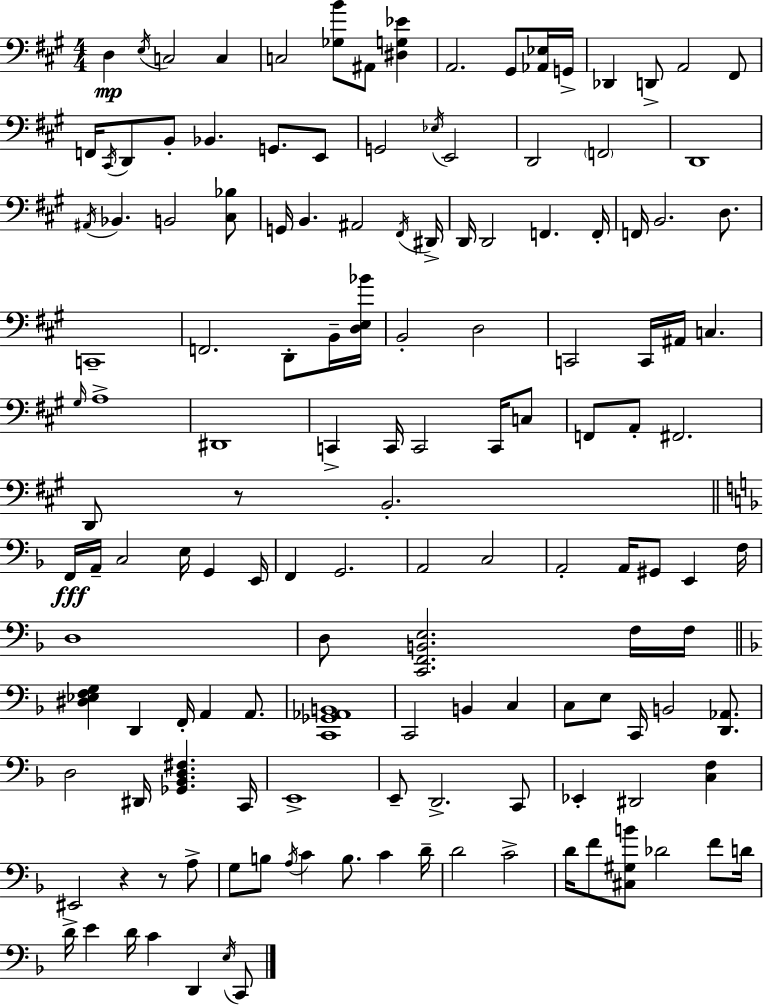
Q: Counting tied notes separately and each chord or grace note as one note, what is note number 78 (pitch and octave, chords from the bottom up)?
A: A2